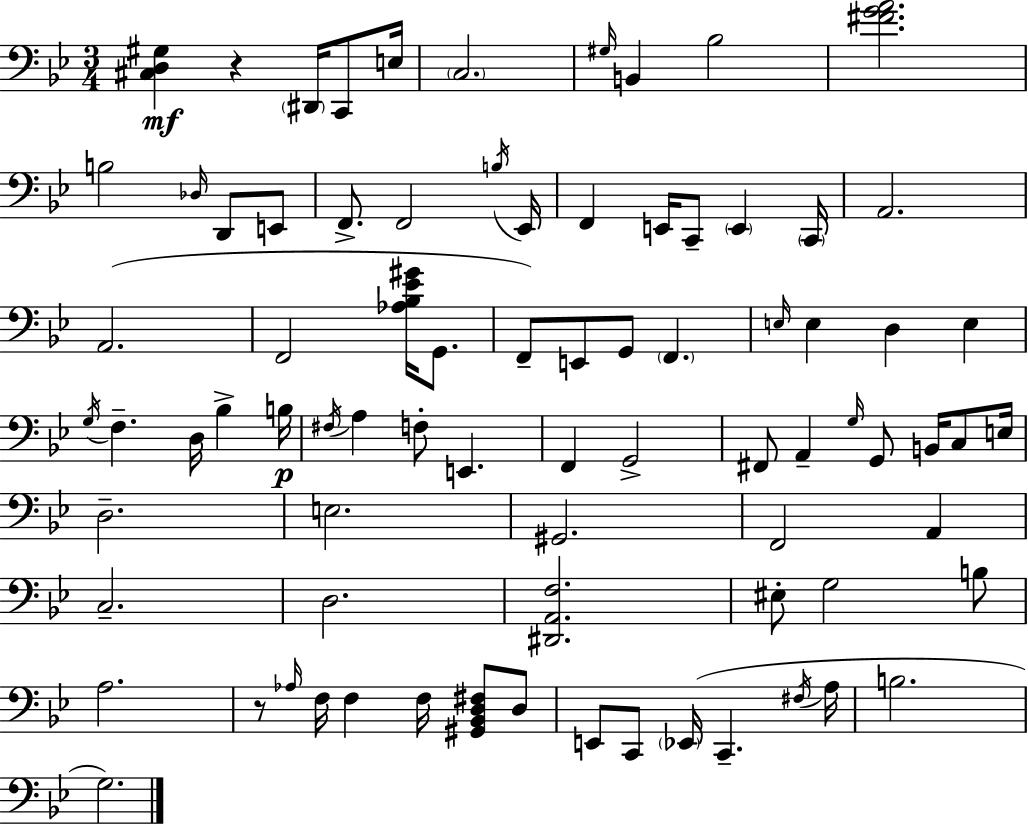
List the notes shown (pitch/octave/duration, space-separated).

[C#3,D3,G#3]/q R/q D#2/s C2/e E3/s C3/h. {G#3/s} B2/q Bb3/h [F#4,G4,A4]/h. B3/h {Db3/s} D2/e E2/e F2/e. F2/h {B3/s} Eb2/s F2/q E2/s C2/e E2/q C2/s A2/h. A2/h. F2/h [Ab3,Bb3,Eb4,G#4]/s G2/e. F2/e E2/e G2/e F2/q. {E3/s} E3/q D3/q E3/q {G3/s} F3/q. D3/s Bb3/q B3/s {F#3/s} A3/q F3/e E2/q. F2/q G2/h F#2/e A2/q {G3/s} G2/e B2/s C3/e E3/s D3/h. E3/h. G#2/h. F2/h A2/q C3/h. D3/h. [D#2,A2,F3]/h. E#3/e G3/h B3/e A3/h. R/e {Ab3/s} F3/s F3/q F3/s [G#2,Bb2,D3,F#3]/e D3/e E2/e C2/e Eb2/s C2/q. {F#3/s} A3/s B3/h. G3/h.